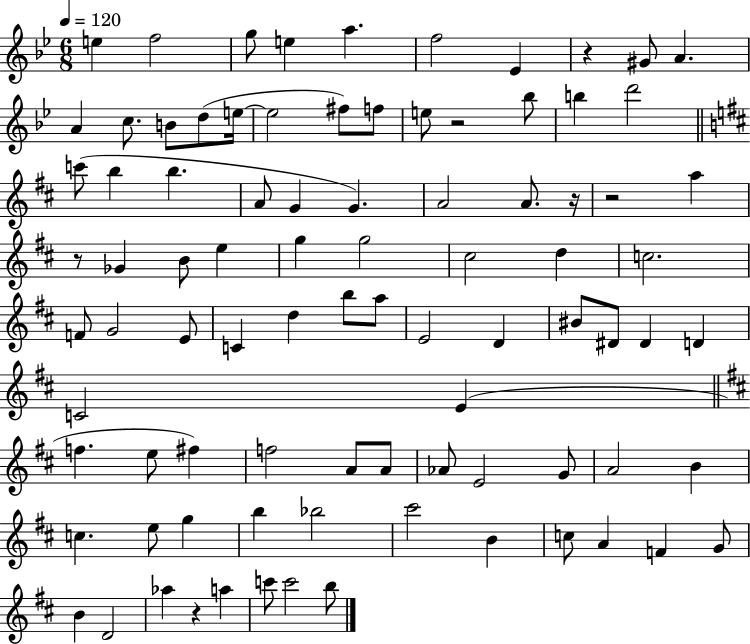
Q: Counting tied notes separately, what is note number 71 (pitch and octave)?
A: B4